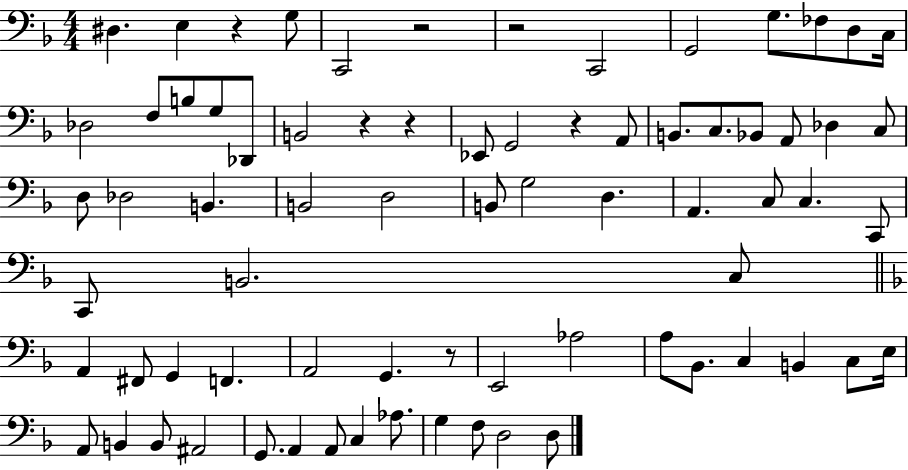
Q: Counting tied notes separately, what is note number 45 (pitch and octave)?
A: A2